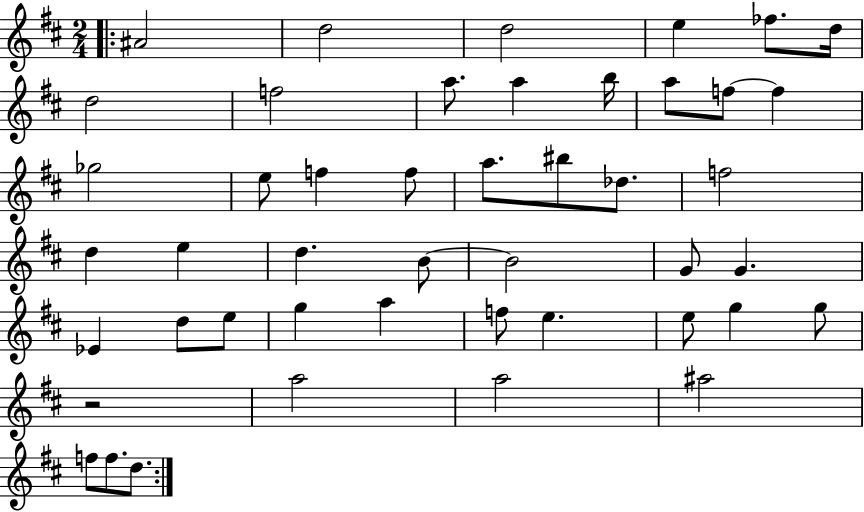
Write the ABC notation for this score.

X:1
T:
M:2/4
L:1/8
K:D
|: ^A4 | d4 | d4 | e2 _f3/2 d/2 |
d4 | =f4 | a3/2 a2 b/2 | a =f- =f2 |
_g4 | e =f2 =f | a3/2 ^b _d3/2 | =f4 |
d2 e2 | d3 B- | B4 | G G3 |
_E2 d =e | g2 a2 | =f e3 | e g2 g |
z4 | a4 | a4 | ^a4 |
=f =f3/2 d3/2 :|